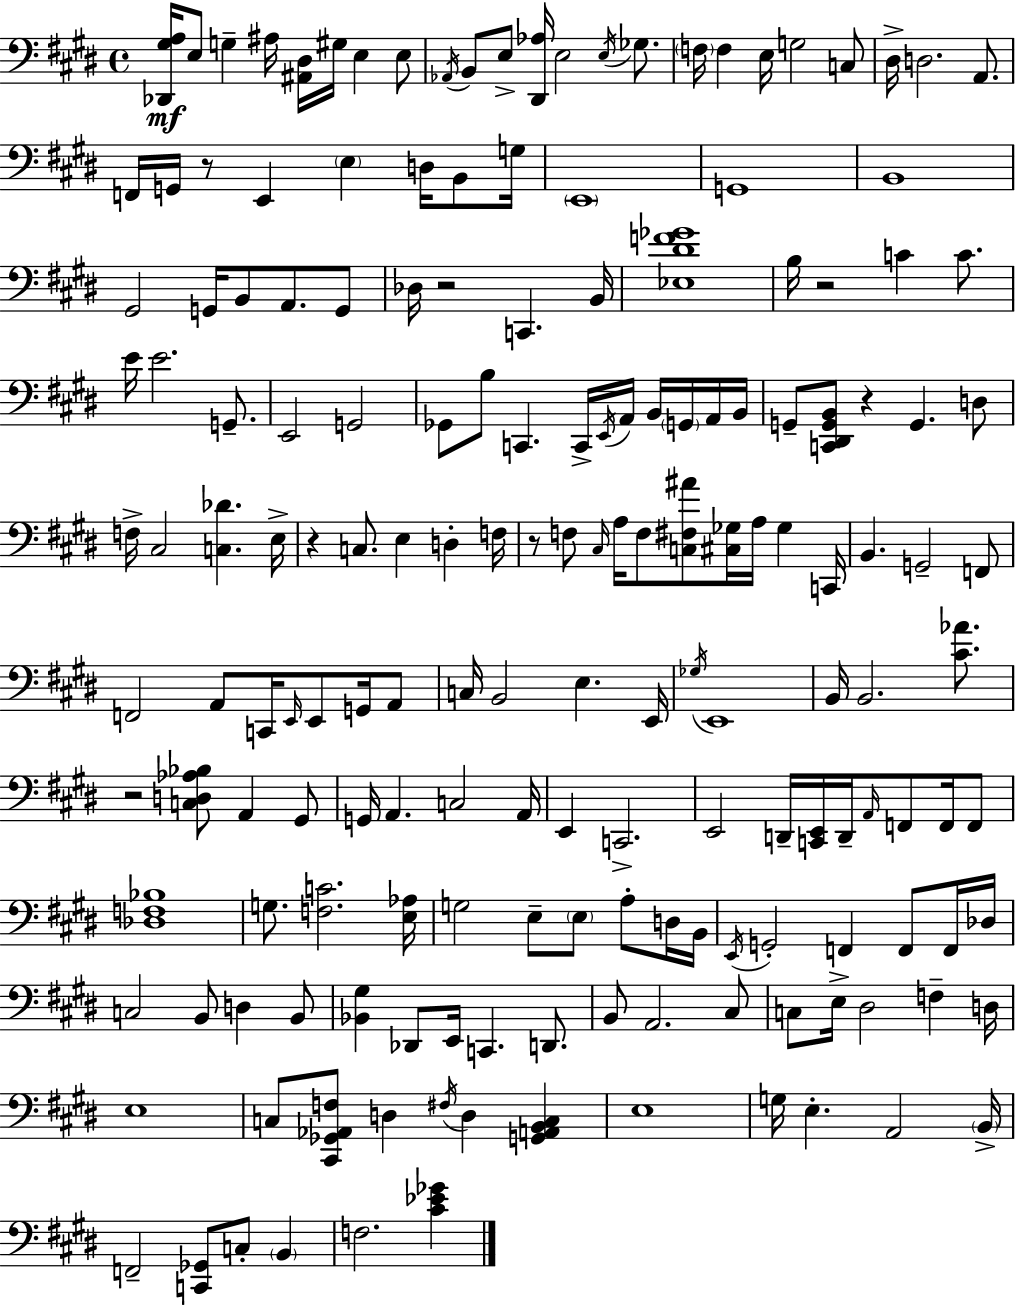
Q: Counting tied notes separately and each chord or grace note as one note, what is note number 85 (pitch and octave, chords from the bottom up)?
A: F2